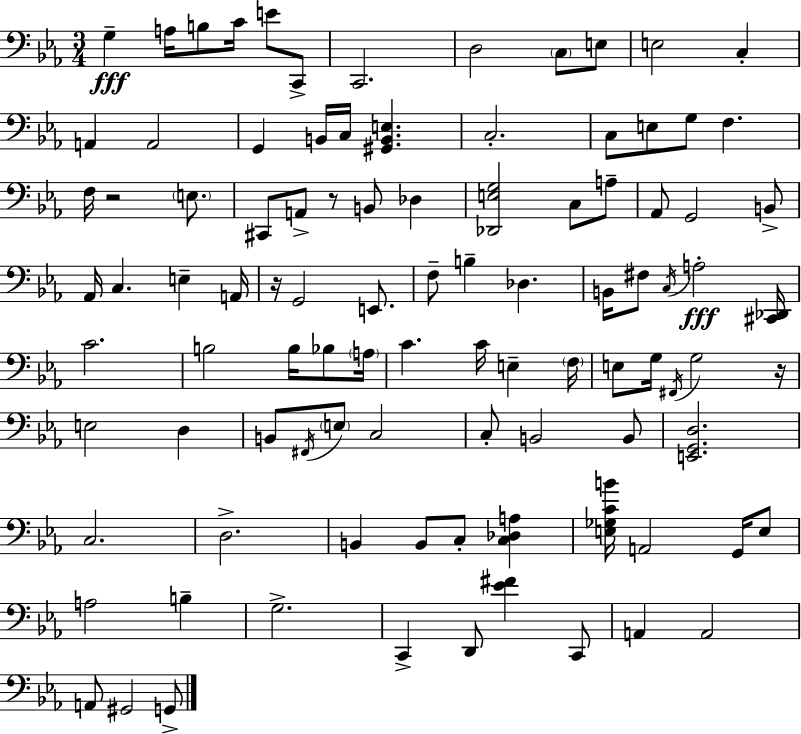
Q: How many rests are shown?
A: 4